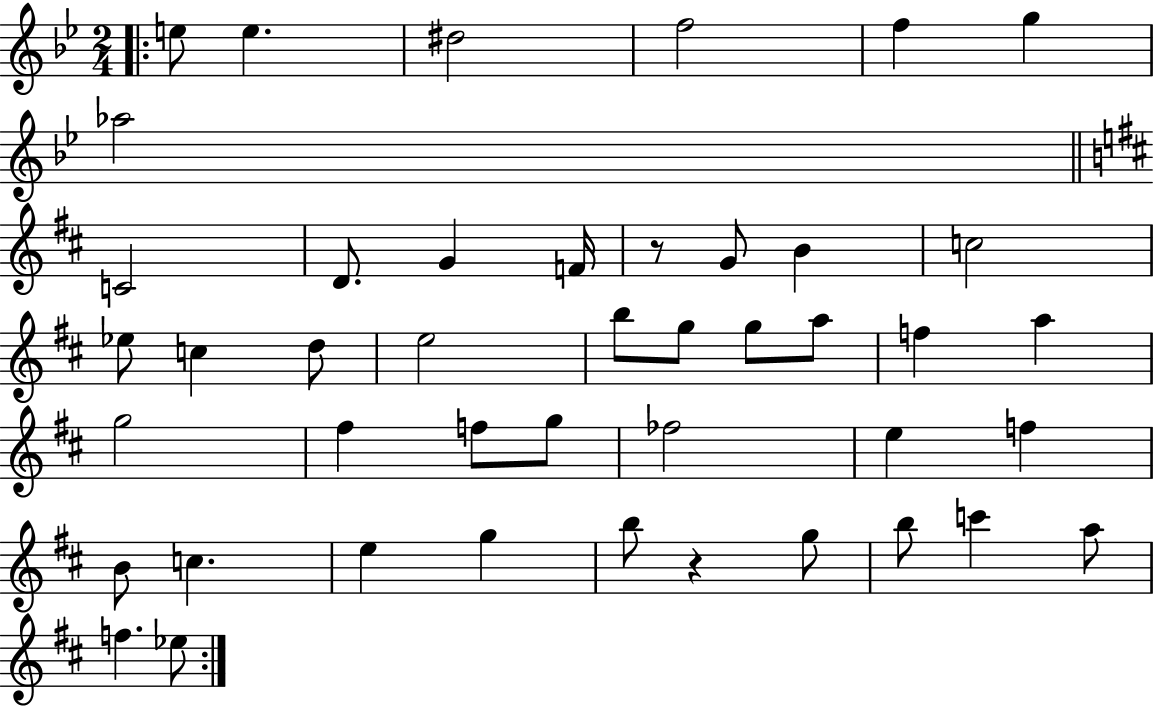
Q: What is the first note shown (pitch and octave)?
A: E5